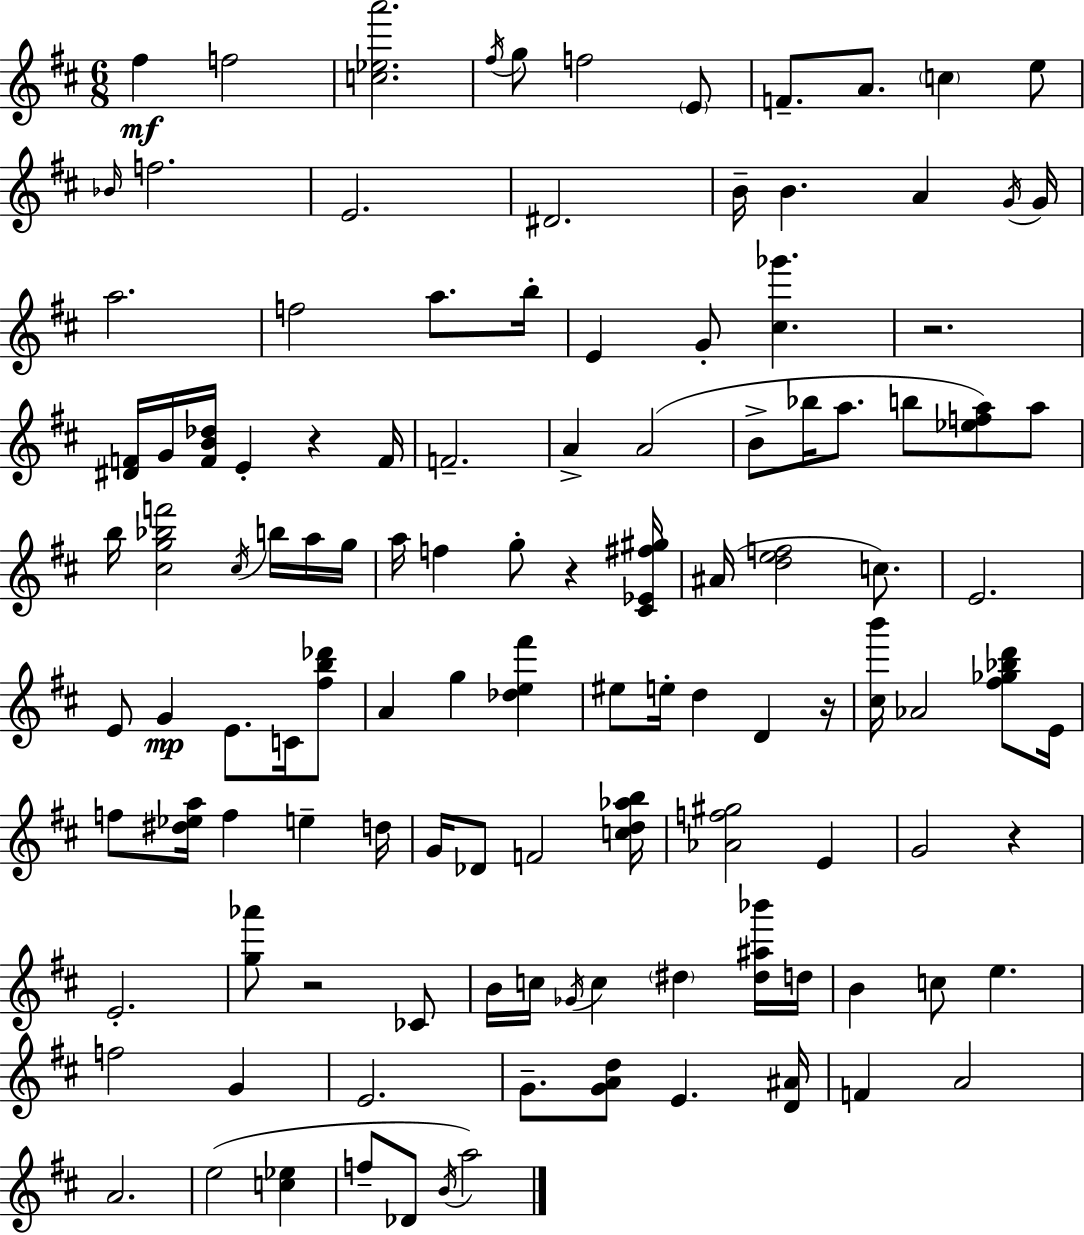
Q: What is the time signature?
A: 6/8